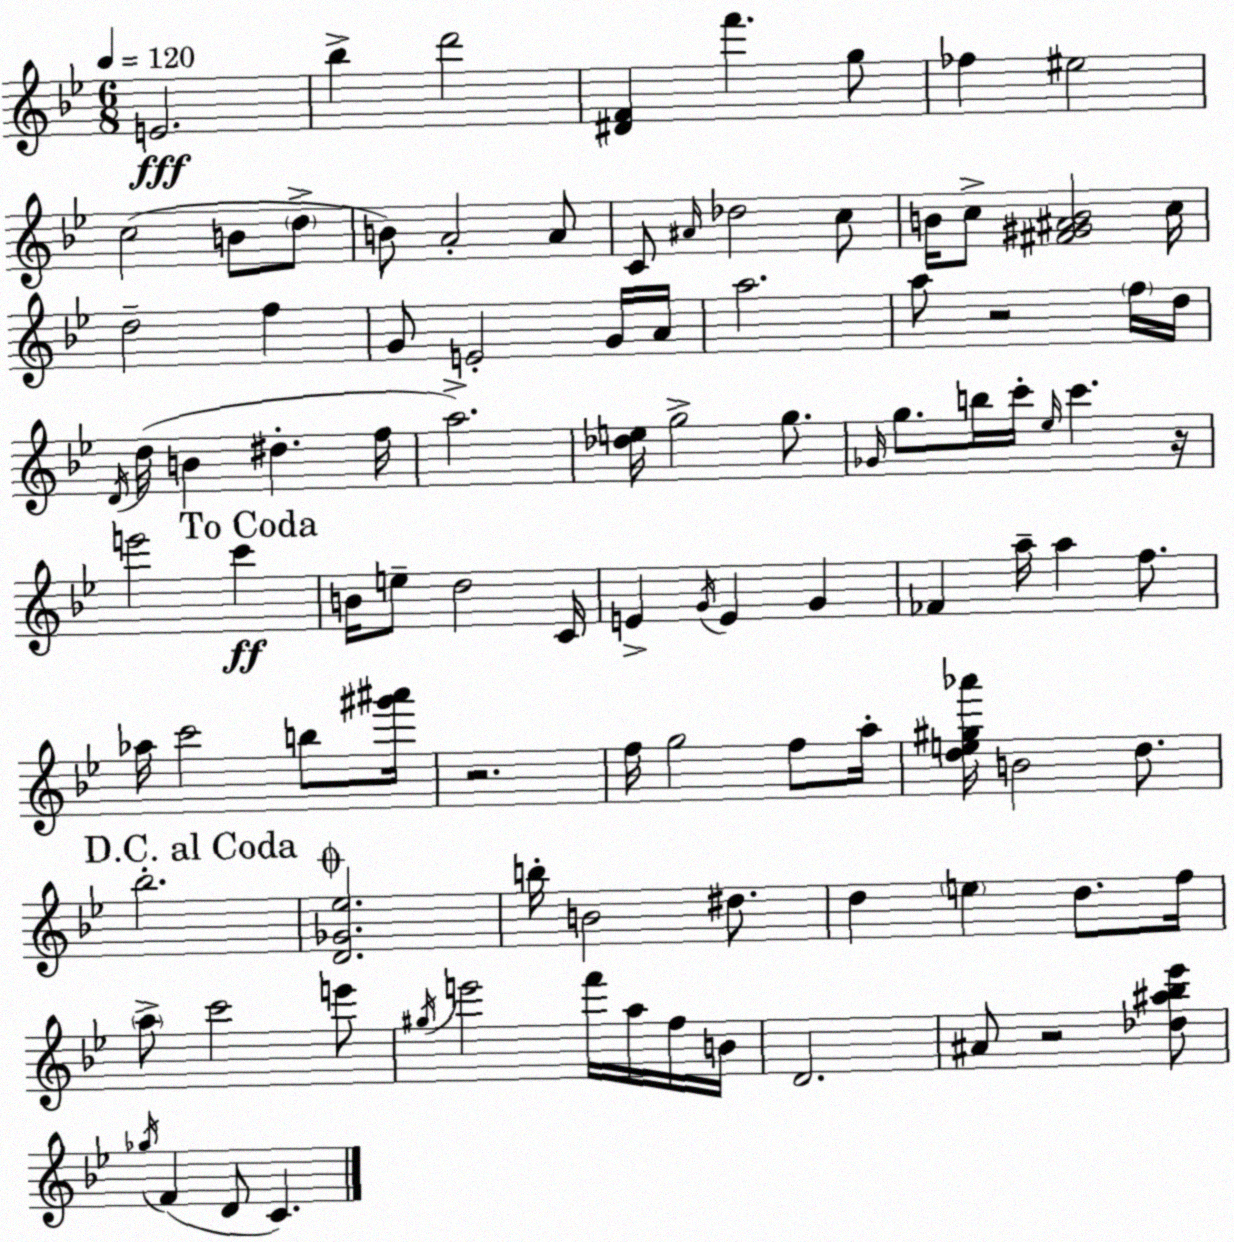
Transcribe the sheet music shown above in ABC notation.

X:1
T:
M:6/8
L:1/8
Q:1/4=120
K:Bb
!fff!=E6 | !accent!b2 d'4 | [^DF]2 f'3 g | _f2 ^e4 |
(c4 =B !accent!d | =B) .A4 A | C {^A/2} _d4 c | =B/2 !accent!c [^F^G^A=B]4 c/2 |
!tenuto!d4 f2 | G .=E4 G/2 A/2 | a6 | a z4 f/2 d/2 |
{/D/2} (d/2 =B2 .^d3 f/2 | !accent!a6) | [_d=e]/2 !accent!g4 g3/2 | {_G/2} =g3/2 =b/2 .c'/2 {e/2} c'3 z/2 |
=e'4 !ff!c'2 "^To Coda"| =B/2 !tenuto!=e d4 C/2 | !accent!=E2 {/G/2} =E2 G2 | _F2 !tenuto!a/2 a2 =f3/2 |
_a/2 c'4 =b [^g'^a']/2 | z6 | f/2 g4 f .a/2 | [d=e^g_a']/2 =B4 d3/2 |
.b6 "^D.C. al Coda"| !coda![D_Ge]6 | .=b/2 =B4 ^d3/2 | d2 =e2 d3/2 f/2 |
!accent!a c'4 =e' | {/^g/2} =e'4 f'/2 a/2 f/2 =B/2 | D6 | ^A z4 [_d^abe'] |
{/_g/2} (F2 D C3) |]